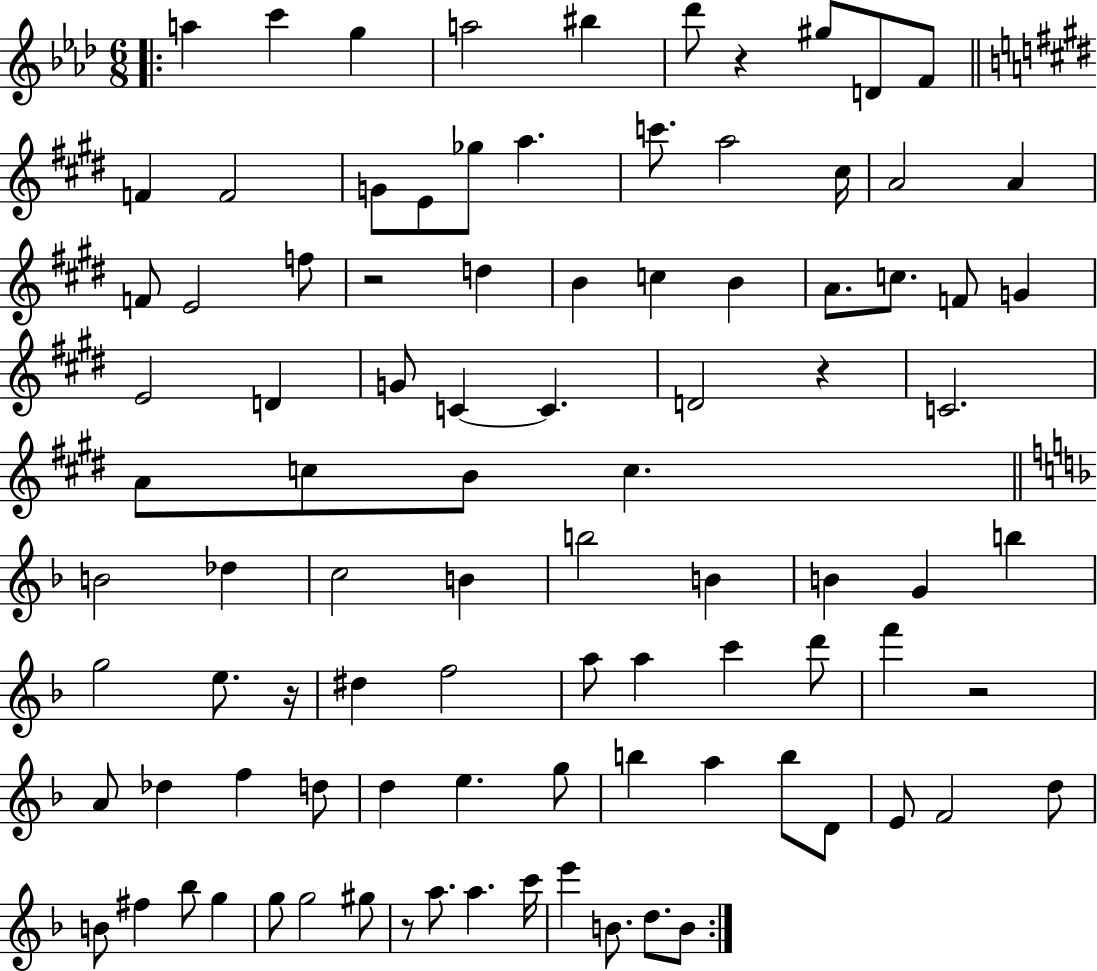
X:1
T:
M:6/8
L:1/8
K:Ab
|: =a2 c'2 g2 | =a4 ^b2 | d' z2 ^g =D F ||
K:E
=F2 =F4 | =G E _g a3 | =c'3/2 a4 ^c/2 | A4 A2 |
=F E4 =f | z4 =d2 | B2 =c2 B2 | A3/2 =c3/2 =F =G2 |
E4 =D2 | =G =C2- =C3 | =D4 z2 | =C6 |
A =c B =c3 ||
K:F
=B4 _d2 | c4 =B2 | =b4 =B2 | =B2 G2 =b2 |
g4 e3/2 z/2 | ^d2 f4 | a a2 c'2 d' | f'2 z4 |
A _d2 f2 =d | d2 e3 g | =b2 a2 =b D | E F4 d |
=B ^f2 _b g2 | g g4 ^g | z a3/2 a3 c'/2 | e'2 =B3/2 d3/2 =B :|